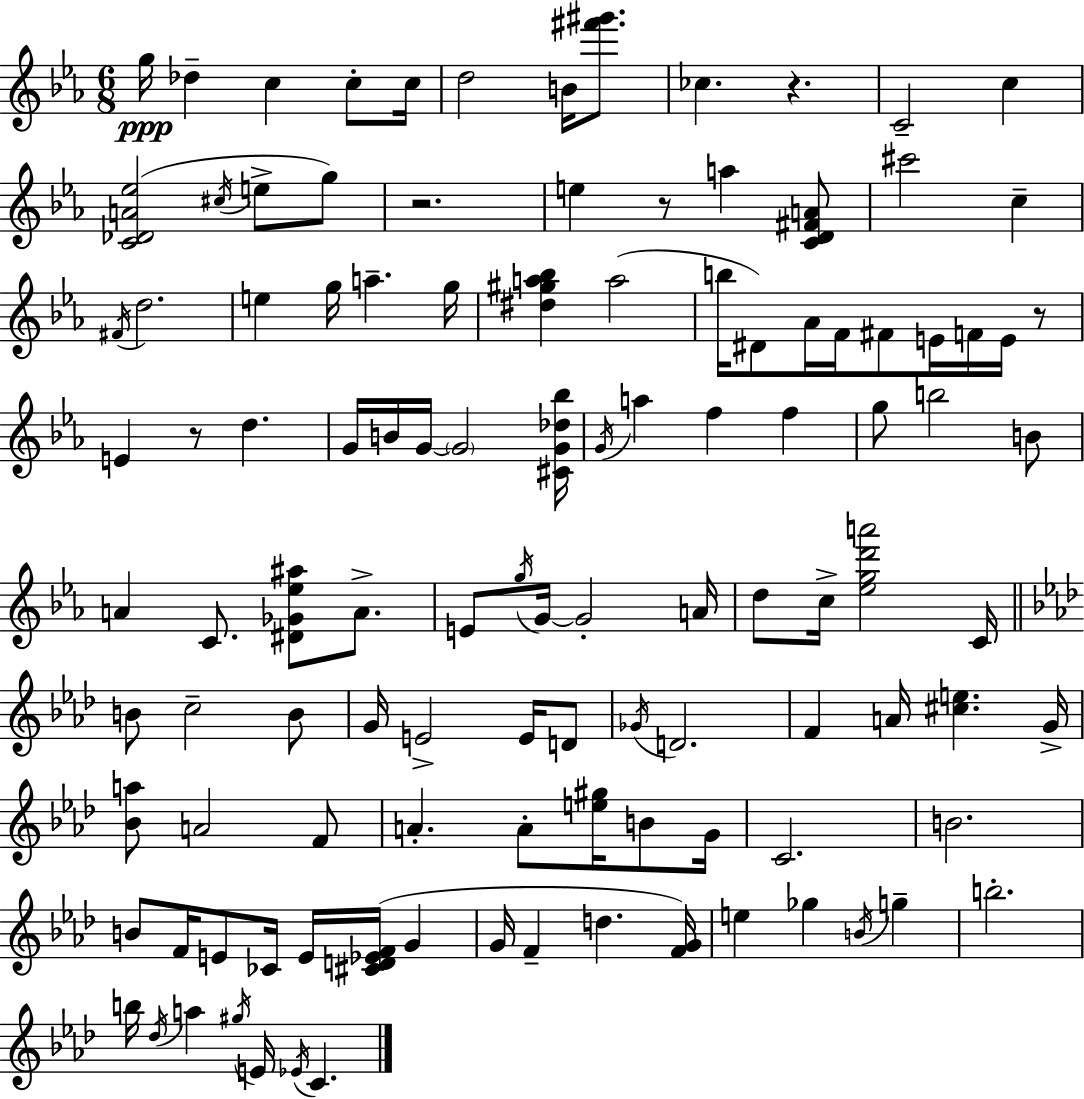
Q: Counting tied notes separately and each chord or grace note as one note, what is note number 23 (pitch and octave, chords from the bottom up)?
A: E5